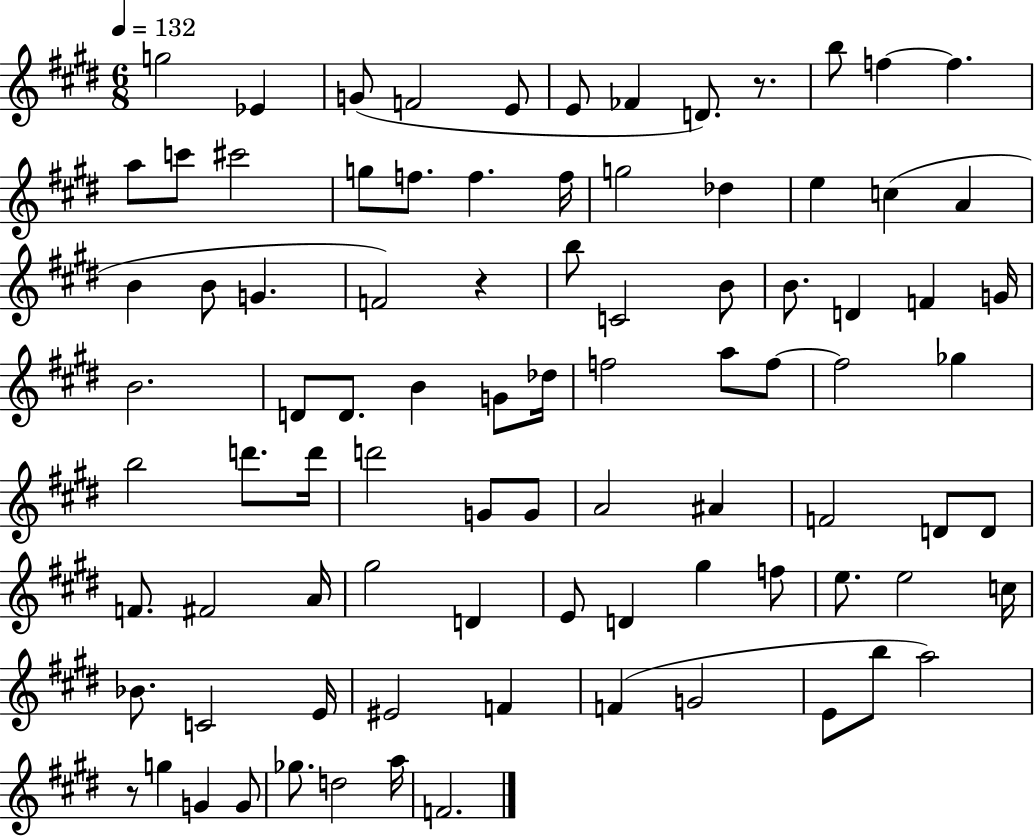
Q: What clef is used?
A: treble